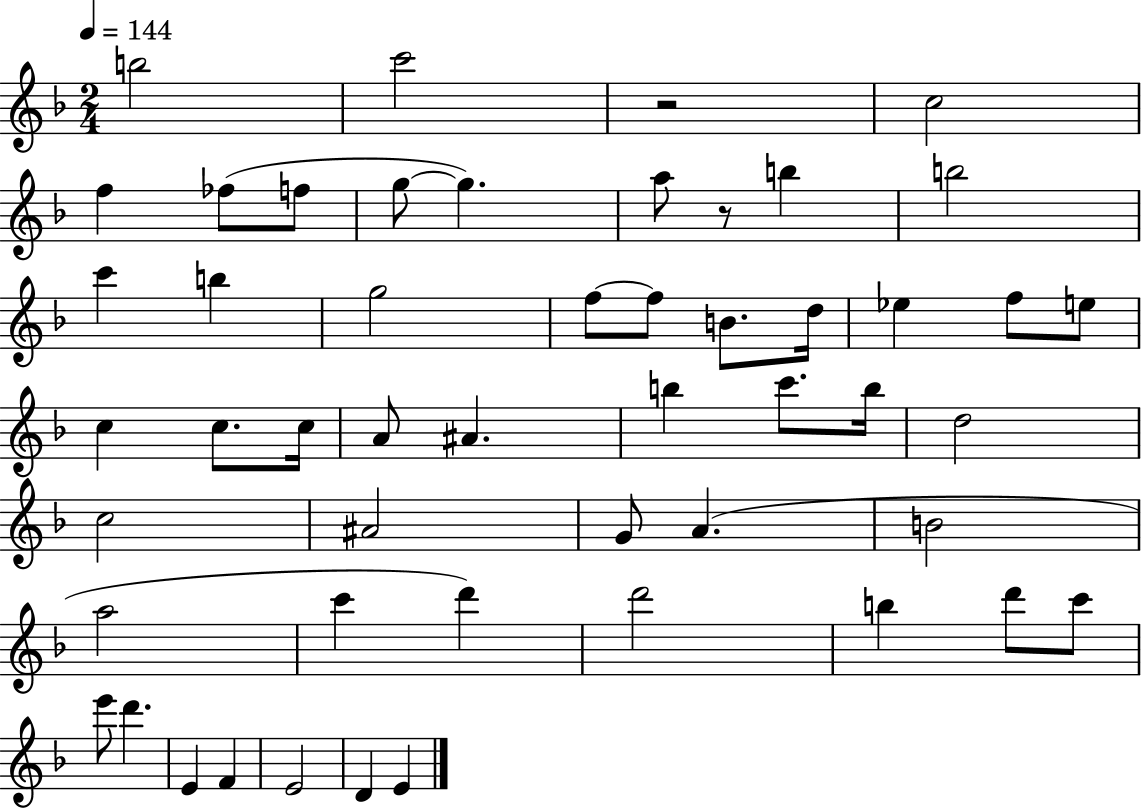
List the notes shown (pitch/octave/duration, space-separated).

B5/h C6/h R/h C5/h F5/q Fb5/e F5/e G5/e G5/q. A5/e R/e B5/q B5/h C6/q B5/q G5/h F5/e F5/e B4/e. D5/s Eb5/q F5/e E5/e C5/q C5/e. C5/s A4/e A#4/q. B5/q C6/e. B5/s D5/h C5/h A#4/h G4/e A4/q. B4/h A5/h C6/q D6/q D6/h B5/q D6/e C6/e E6/e D6/q. E4/q F4/q E4/h D4/q E4/q